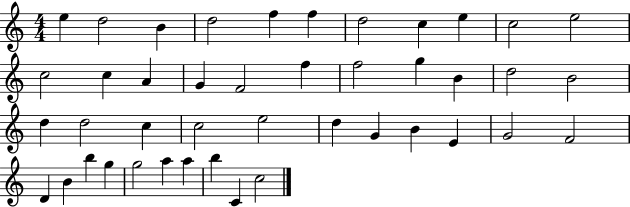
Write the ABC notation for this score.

X:1
T:
M:4/4
L:1/8
K:C
e2 d4 B2 | d4 f2 f2 | d4 c2 e2 | c4 e4 |
c4 c2 A2 | G2 F4 f2 | f4 g2 B2 | d4 B4 |
d2 d4 c2 | c4 e4 | d2 G2 B2 E2 | G4 F4 |
D2 B2 b2 g2 | g4 a2 a2 | b2 C2 c4 |]